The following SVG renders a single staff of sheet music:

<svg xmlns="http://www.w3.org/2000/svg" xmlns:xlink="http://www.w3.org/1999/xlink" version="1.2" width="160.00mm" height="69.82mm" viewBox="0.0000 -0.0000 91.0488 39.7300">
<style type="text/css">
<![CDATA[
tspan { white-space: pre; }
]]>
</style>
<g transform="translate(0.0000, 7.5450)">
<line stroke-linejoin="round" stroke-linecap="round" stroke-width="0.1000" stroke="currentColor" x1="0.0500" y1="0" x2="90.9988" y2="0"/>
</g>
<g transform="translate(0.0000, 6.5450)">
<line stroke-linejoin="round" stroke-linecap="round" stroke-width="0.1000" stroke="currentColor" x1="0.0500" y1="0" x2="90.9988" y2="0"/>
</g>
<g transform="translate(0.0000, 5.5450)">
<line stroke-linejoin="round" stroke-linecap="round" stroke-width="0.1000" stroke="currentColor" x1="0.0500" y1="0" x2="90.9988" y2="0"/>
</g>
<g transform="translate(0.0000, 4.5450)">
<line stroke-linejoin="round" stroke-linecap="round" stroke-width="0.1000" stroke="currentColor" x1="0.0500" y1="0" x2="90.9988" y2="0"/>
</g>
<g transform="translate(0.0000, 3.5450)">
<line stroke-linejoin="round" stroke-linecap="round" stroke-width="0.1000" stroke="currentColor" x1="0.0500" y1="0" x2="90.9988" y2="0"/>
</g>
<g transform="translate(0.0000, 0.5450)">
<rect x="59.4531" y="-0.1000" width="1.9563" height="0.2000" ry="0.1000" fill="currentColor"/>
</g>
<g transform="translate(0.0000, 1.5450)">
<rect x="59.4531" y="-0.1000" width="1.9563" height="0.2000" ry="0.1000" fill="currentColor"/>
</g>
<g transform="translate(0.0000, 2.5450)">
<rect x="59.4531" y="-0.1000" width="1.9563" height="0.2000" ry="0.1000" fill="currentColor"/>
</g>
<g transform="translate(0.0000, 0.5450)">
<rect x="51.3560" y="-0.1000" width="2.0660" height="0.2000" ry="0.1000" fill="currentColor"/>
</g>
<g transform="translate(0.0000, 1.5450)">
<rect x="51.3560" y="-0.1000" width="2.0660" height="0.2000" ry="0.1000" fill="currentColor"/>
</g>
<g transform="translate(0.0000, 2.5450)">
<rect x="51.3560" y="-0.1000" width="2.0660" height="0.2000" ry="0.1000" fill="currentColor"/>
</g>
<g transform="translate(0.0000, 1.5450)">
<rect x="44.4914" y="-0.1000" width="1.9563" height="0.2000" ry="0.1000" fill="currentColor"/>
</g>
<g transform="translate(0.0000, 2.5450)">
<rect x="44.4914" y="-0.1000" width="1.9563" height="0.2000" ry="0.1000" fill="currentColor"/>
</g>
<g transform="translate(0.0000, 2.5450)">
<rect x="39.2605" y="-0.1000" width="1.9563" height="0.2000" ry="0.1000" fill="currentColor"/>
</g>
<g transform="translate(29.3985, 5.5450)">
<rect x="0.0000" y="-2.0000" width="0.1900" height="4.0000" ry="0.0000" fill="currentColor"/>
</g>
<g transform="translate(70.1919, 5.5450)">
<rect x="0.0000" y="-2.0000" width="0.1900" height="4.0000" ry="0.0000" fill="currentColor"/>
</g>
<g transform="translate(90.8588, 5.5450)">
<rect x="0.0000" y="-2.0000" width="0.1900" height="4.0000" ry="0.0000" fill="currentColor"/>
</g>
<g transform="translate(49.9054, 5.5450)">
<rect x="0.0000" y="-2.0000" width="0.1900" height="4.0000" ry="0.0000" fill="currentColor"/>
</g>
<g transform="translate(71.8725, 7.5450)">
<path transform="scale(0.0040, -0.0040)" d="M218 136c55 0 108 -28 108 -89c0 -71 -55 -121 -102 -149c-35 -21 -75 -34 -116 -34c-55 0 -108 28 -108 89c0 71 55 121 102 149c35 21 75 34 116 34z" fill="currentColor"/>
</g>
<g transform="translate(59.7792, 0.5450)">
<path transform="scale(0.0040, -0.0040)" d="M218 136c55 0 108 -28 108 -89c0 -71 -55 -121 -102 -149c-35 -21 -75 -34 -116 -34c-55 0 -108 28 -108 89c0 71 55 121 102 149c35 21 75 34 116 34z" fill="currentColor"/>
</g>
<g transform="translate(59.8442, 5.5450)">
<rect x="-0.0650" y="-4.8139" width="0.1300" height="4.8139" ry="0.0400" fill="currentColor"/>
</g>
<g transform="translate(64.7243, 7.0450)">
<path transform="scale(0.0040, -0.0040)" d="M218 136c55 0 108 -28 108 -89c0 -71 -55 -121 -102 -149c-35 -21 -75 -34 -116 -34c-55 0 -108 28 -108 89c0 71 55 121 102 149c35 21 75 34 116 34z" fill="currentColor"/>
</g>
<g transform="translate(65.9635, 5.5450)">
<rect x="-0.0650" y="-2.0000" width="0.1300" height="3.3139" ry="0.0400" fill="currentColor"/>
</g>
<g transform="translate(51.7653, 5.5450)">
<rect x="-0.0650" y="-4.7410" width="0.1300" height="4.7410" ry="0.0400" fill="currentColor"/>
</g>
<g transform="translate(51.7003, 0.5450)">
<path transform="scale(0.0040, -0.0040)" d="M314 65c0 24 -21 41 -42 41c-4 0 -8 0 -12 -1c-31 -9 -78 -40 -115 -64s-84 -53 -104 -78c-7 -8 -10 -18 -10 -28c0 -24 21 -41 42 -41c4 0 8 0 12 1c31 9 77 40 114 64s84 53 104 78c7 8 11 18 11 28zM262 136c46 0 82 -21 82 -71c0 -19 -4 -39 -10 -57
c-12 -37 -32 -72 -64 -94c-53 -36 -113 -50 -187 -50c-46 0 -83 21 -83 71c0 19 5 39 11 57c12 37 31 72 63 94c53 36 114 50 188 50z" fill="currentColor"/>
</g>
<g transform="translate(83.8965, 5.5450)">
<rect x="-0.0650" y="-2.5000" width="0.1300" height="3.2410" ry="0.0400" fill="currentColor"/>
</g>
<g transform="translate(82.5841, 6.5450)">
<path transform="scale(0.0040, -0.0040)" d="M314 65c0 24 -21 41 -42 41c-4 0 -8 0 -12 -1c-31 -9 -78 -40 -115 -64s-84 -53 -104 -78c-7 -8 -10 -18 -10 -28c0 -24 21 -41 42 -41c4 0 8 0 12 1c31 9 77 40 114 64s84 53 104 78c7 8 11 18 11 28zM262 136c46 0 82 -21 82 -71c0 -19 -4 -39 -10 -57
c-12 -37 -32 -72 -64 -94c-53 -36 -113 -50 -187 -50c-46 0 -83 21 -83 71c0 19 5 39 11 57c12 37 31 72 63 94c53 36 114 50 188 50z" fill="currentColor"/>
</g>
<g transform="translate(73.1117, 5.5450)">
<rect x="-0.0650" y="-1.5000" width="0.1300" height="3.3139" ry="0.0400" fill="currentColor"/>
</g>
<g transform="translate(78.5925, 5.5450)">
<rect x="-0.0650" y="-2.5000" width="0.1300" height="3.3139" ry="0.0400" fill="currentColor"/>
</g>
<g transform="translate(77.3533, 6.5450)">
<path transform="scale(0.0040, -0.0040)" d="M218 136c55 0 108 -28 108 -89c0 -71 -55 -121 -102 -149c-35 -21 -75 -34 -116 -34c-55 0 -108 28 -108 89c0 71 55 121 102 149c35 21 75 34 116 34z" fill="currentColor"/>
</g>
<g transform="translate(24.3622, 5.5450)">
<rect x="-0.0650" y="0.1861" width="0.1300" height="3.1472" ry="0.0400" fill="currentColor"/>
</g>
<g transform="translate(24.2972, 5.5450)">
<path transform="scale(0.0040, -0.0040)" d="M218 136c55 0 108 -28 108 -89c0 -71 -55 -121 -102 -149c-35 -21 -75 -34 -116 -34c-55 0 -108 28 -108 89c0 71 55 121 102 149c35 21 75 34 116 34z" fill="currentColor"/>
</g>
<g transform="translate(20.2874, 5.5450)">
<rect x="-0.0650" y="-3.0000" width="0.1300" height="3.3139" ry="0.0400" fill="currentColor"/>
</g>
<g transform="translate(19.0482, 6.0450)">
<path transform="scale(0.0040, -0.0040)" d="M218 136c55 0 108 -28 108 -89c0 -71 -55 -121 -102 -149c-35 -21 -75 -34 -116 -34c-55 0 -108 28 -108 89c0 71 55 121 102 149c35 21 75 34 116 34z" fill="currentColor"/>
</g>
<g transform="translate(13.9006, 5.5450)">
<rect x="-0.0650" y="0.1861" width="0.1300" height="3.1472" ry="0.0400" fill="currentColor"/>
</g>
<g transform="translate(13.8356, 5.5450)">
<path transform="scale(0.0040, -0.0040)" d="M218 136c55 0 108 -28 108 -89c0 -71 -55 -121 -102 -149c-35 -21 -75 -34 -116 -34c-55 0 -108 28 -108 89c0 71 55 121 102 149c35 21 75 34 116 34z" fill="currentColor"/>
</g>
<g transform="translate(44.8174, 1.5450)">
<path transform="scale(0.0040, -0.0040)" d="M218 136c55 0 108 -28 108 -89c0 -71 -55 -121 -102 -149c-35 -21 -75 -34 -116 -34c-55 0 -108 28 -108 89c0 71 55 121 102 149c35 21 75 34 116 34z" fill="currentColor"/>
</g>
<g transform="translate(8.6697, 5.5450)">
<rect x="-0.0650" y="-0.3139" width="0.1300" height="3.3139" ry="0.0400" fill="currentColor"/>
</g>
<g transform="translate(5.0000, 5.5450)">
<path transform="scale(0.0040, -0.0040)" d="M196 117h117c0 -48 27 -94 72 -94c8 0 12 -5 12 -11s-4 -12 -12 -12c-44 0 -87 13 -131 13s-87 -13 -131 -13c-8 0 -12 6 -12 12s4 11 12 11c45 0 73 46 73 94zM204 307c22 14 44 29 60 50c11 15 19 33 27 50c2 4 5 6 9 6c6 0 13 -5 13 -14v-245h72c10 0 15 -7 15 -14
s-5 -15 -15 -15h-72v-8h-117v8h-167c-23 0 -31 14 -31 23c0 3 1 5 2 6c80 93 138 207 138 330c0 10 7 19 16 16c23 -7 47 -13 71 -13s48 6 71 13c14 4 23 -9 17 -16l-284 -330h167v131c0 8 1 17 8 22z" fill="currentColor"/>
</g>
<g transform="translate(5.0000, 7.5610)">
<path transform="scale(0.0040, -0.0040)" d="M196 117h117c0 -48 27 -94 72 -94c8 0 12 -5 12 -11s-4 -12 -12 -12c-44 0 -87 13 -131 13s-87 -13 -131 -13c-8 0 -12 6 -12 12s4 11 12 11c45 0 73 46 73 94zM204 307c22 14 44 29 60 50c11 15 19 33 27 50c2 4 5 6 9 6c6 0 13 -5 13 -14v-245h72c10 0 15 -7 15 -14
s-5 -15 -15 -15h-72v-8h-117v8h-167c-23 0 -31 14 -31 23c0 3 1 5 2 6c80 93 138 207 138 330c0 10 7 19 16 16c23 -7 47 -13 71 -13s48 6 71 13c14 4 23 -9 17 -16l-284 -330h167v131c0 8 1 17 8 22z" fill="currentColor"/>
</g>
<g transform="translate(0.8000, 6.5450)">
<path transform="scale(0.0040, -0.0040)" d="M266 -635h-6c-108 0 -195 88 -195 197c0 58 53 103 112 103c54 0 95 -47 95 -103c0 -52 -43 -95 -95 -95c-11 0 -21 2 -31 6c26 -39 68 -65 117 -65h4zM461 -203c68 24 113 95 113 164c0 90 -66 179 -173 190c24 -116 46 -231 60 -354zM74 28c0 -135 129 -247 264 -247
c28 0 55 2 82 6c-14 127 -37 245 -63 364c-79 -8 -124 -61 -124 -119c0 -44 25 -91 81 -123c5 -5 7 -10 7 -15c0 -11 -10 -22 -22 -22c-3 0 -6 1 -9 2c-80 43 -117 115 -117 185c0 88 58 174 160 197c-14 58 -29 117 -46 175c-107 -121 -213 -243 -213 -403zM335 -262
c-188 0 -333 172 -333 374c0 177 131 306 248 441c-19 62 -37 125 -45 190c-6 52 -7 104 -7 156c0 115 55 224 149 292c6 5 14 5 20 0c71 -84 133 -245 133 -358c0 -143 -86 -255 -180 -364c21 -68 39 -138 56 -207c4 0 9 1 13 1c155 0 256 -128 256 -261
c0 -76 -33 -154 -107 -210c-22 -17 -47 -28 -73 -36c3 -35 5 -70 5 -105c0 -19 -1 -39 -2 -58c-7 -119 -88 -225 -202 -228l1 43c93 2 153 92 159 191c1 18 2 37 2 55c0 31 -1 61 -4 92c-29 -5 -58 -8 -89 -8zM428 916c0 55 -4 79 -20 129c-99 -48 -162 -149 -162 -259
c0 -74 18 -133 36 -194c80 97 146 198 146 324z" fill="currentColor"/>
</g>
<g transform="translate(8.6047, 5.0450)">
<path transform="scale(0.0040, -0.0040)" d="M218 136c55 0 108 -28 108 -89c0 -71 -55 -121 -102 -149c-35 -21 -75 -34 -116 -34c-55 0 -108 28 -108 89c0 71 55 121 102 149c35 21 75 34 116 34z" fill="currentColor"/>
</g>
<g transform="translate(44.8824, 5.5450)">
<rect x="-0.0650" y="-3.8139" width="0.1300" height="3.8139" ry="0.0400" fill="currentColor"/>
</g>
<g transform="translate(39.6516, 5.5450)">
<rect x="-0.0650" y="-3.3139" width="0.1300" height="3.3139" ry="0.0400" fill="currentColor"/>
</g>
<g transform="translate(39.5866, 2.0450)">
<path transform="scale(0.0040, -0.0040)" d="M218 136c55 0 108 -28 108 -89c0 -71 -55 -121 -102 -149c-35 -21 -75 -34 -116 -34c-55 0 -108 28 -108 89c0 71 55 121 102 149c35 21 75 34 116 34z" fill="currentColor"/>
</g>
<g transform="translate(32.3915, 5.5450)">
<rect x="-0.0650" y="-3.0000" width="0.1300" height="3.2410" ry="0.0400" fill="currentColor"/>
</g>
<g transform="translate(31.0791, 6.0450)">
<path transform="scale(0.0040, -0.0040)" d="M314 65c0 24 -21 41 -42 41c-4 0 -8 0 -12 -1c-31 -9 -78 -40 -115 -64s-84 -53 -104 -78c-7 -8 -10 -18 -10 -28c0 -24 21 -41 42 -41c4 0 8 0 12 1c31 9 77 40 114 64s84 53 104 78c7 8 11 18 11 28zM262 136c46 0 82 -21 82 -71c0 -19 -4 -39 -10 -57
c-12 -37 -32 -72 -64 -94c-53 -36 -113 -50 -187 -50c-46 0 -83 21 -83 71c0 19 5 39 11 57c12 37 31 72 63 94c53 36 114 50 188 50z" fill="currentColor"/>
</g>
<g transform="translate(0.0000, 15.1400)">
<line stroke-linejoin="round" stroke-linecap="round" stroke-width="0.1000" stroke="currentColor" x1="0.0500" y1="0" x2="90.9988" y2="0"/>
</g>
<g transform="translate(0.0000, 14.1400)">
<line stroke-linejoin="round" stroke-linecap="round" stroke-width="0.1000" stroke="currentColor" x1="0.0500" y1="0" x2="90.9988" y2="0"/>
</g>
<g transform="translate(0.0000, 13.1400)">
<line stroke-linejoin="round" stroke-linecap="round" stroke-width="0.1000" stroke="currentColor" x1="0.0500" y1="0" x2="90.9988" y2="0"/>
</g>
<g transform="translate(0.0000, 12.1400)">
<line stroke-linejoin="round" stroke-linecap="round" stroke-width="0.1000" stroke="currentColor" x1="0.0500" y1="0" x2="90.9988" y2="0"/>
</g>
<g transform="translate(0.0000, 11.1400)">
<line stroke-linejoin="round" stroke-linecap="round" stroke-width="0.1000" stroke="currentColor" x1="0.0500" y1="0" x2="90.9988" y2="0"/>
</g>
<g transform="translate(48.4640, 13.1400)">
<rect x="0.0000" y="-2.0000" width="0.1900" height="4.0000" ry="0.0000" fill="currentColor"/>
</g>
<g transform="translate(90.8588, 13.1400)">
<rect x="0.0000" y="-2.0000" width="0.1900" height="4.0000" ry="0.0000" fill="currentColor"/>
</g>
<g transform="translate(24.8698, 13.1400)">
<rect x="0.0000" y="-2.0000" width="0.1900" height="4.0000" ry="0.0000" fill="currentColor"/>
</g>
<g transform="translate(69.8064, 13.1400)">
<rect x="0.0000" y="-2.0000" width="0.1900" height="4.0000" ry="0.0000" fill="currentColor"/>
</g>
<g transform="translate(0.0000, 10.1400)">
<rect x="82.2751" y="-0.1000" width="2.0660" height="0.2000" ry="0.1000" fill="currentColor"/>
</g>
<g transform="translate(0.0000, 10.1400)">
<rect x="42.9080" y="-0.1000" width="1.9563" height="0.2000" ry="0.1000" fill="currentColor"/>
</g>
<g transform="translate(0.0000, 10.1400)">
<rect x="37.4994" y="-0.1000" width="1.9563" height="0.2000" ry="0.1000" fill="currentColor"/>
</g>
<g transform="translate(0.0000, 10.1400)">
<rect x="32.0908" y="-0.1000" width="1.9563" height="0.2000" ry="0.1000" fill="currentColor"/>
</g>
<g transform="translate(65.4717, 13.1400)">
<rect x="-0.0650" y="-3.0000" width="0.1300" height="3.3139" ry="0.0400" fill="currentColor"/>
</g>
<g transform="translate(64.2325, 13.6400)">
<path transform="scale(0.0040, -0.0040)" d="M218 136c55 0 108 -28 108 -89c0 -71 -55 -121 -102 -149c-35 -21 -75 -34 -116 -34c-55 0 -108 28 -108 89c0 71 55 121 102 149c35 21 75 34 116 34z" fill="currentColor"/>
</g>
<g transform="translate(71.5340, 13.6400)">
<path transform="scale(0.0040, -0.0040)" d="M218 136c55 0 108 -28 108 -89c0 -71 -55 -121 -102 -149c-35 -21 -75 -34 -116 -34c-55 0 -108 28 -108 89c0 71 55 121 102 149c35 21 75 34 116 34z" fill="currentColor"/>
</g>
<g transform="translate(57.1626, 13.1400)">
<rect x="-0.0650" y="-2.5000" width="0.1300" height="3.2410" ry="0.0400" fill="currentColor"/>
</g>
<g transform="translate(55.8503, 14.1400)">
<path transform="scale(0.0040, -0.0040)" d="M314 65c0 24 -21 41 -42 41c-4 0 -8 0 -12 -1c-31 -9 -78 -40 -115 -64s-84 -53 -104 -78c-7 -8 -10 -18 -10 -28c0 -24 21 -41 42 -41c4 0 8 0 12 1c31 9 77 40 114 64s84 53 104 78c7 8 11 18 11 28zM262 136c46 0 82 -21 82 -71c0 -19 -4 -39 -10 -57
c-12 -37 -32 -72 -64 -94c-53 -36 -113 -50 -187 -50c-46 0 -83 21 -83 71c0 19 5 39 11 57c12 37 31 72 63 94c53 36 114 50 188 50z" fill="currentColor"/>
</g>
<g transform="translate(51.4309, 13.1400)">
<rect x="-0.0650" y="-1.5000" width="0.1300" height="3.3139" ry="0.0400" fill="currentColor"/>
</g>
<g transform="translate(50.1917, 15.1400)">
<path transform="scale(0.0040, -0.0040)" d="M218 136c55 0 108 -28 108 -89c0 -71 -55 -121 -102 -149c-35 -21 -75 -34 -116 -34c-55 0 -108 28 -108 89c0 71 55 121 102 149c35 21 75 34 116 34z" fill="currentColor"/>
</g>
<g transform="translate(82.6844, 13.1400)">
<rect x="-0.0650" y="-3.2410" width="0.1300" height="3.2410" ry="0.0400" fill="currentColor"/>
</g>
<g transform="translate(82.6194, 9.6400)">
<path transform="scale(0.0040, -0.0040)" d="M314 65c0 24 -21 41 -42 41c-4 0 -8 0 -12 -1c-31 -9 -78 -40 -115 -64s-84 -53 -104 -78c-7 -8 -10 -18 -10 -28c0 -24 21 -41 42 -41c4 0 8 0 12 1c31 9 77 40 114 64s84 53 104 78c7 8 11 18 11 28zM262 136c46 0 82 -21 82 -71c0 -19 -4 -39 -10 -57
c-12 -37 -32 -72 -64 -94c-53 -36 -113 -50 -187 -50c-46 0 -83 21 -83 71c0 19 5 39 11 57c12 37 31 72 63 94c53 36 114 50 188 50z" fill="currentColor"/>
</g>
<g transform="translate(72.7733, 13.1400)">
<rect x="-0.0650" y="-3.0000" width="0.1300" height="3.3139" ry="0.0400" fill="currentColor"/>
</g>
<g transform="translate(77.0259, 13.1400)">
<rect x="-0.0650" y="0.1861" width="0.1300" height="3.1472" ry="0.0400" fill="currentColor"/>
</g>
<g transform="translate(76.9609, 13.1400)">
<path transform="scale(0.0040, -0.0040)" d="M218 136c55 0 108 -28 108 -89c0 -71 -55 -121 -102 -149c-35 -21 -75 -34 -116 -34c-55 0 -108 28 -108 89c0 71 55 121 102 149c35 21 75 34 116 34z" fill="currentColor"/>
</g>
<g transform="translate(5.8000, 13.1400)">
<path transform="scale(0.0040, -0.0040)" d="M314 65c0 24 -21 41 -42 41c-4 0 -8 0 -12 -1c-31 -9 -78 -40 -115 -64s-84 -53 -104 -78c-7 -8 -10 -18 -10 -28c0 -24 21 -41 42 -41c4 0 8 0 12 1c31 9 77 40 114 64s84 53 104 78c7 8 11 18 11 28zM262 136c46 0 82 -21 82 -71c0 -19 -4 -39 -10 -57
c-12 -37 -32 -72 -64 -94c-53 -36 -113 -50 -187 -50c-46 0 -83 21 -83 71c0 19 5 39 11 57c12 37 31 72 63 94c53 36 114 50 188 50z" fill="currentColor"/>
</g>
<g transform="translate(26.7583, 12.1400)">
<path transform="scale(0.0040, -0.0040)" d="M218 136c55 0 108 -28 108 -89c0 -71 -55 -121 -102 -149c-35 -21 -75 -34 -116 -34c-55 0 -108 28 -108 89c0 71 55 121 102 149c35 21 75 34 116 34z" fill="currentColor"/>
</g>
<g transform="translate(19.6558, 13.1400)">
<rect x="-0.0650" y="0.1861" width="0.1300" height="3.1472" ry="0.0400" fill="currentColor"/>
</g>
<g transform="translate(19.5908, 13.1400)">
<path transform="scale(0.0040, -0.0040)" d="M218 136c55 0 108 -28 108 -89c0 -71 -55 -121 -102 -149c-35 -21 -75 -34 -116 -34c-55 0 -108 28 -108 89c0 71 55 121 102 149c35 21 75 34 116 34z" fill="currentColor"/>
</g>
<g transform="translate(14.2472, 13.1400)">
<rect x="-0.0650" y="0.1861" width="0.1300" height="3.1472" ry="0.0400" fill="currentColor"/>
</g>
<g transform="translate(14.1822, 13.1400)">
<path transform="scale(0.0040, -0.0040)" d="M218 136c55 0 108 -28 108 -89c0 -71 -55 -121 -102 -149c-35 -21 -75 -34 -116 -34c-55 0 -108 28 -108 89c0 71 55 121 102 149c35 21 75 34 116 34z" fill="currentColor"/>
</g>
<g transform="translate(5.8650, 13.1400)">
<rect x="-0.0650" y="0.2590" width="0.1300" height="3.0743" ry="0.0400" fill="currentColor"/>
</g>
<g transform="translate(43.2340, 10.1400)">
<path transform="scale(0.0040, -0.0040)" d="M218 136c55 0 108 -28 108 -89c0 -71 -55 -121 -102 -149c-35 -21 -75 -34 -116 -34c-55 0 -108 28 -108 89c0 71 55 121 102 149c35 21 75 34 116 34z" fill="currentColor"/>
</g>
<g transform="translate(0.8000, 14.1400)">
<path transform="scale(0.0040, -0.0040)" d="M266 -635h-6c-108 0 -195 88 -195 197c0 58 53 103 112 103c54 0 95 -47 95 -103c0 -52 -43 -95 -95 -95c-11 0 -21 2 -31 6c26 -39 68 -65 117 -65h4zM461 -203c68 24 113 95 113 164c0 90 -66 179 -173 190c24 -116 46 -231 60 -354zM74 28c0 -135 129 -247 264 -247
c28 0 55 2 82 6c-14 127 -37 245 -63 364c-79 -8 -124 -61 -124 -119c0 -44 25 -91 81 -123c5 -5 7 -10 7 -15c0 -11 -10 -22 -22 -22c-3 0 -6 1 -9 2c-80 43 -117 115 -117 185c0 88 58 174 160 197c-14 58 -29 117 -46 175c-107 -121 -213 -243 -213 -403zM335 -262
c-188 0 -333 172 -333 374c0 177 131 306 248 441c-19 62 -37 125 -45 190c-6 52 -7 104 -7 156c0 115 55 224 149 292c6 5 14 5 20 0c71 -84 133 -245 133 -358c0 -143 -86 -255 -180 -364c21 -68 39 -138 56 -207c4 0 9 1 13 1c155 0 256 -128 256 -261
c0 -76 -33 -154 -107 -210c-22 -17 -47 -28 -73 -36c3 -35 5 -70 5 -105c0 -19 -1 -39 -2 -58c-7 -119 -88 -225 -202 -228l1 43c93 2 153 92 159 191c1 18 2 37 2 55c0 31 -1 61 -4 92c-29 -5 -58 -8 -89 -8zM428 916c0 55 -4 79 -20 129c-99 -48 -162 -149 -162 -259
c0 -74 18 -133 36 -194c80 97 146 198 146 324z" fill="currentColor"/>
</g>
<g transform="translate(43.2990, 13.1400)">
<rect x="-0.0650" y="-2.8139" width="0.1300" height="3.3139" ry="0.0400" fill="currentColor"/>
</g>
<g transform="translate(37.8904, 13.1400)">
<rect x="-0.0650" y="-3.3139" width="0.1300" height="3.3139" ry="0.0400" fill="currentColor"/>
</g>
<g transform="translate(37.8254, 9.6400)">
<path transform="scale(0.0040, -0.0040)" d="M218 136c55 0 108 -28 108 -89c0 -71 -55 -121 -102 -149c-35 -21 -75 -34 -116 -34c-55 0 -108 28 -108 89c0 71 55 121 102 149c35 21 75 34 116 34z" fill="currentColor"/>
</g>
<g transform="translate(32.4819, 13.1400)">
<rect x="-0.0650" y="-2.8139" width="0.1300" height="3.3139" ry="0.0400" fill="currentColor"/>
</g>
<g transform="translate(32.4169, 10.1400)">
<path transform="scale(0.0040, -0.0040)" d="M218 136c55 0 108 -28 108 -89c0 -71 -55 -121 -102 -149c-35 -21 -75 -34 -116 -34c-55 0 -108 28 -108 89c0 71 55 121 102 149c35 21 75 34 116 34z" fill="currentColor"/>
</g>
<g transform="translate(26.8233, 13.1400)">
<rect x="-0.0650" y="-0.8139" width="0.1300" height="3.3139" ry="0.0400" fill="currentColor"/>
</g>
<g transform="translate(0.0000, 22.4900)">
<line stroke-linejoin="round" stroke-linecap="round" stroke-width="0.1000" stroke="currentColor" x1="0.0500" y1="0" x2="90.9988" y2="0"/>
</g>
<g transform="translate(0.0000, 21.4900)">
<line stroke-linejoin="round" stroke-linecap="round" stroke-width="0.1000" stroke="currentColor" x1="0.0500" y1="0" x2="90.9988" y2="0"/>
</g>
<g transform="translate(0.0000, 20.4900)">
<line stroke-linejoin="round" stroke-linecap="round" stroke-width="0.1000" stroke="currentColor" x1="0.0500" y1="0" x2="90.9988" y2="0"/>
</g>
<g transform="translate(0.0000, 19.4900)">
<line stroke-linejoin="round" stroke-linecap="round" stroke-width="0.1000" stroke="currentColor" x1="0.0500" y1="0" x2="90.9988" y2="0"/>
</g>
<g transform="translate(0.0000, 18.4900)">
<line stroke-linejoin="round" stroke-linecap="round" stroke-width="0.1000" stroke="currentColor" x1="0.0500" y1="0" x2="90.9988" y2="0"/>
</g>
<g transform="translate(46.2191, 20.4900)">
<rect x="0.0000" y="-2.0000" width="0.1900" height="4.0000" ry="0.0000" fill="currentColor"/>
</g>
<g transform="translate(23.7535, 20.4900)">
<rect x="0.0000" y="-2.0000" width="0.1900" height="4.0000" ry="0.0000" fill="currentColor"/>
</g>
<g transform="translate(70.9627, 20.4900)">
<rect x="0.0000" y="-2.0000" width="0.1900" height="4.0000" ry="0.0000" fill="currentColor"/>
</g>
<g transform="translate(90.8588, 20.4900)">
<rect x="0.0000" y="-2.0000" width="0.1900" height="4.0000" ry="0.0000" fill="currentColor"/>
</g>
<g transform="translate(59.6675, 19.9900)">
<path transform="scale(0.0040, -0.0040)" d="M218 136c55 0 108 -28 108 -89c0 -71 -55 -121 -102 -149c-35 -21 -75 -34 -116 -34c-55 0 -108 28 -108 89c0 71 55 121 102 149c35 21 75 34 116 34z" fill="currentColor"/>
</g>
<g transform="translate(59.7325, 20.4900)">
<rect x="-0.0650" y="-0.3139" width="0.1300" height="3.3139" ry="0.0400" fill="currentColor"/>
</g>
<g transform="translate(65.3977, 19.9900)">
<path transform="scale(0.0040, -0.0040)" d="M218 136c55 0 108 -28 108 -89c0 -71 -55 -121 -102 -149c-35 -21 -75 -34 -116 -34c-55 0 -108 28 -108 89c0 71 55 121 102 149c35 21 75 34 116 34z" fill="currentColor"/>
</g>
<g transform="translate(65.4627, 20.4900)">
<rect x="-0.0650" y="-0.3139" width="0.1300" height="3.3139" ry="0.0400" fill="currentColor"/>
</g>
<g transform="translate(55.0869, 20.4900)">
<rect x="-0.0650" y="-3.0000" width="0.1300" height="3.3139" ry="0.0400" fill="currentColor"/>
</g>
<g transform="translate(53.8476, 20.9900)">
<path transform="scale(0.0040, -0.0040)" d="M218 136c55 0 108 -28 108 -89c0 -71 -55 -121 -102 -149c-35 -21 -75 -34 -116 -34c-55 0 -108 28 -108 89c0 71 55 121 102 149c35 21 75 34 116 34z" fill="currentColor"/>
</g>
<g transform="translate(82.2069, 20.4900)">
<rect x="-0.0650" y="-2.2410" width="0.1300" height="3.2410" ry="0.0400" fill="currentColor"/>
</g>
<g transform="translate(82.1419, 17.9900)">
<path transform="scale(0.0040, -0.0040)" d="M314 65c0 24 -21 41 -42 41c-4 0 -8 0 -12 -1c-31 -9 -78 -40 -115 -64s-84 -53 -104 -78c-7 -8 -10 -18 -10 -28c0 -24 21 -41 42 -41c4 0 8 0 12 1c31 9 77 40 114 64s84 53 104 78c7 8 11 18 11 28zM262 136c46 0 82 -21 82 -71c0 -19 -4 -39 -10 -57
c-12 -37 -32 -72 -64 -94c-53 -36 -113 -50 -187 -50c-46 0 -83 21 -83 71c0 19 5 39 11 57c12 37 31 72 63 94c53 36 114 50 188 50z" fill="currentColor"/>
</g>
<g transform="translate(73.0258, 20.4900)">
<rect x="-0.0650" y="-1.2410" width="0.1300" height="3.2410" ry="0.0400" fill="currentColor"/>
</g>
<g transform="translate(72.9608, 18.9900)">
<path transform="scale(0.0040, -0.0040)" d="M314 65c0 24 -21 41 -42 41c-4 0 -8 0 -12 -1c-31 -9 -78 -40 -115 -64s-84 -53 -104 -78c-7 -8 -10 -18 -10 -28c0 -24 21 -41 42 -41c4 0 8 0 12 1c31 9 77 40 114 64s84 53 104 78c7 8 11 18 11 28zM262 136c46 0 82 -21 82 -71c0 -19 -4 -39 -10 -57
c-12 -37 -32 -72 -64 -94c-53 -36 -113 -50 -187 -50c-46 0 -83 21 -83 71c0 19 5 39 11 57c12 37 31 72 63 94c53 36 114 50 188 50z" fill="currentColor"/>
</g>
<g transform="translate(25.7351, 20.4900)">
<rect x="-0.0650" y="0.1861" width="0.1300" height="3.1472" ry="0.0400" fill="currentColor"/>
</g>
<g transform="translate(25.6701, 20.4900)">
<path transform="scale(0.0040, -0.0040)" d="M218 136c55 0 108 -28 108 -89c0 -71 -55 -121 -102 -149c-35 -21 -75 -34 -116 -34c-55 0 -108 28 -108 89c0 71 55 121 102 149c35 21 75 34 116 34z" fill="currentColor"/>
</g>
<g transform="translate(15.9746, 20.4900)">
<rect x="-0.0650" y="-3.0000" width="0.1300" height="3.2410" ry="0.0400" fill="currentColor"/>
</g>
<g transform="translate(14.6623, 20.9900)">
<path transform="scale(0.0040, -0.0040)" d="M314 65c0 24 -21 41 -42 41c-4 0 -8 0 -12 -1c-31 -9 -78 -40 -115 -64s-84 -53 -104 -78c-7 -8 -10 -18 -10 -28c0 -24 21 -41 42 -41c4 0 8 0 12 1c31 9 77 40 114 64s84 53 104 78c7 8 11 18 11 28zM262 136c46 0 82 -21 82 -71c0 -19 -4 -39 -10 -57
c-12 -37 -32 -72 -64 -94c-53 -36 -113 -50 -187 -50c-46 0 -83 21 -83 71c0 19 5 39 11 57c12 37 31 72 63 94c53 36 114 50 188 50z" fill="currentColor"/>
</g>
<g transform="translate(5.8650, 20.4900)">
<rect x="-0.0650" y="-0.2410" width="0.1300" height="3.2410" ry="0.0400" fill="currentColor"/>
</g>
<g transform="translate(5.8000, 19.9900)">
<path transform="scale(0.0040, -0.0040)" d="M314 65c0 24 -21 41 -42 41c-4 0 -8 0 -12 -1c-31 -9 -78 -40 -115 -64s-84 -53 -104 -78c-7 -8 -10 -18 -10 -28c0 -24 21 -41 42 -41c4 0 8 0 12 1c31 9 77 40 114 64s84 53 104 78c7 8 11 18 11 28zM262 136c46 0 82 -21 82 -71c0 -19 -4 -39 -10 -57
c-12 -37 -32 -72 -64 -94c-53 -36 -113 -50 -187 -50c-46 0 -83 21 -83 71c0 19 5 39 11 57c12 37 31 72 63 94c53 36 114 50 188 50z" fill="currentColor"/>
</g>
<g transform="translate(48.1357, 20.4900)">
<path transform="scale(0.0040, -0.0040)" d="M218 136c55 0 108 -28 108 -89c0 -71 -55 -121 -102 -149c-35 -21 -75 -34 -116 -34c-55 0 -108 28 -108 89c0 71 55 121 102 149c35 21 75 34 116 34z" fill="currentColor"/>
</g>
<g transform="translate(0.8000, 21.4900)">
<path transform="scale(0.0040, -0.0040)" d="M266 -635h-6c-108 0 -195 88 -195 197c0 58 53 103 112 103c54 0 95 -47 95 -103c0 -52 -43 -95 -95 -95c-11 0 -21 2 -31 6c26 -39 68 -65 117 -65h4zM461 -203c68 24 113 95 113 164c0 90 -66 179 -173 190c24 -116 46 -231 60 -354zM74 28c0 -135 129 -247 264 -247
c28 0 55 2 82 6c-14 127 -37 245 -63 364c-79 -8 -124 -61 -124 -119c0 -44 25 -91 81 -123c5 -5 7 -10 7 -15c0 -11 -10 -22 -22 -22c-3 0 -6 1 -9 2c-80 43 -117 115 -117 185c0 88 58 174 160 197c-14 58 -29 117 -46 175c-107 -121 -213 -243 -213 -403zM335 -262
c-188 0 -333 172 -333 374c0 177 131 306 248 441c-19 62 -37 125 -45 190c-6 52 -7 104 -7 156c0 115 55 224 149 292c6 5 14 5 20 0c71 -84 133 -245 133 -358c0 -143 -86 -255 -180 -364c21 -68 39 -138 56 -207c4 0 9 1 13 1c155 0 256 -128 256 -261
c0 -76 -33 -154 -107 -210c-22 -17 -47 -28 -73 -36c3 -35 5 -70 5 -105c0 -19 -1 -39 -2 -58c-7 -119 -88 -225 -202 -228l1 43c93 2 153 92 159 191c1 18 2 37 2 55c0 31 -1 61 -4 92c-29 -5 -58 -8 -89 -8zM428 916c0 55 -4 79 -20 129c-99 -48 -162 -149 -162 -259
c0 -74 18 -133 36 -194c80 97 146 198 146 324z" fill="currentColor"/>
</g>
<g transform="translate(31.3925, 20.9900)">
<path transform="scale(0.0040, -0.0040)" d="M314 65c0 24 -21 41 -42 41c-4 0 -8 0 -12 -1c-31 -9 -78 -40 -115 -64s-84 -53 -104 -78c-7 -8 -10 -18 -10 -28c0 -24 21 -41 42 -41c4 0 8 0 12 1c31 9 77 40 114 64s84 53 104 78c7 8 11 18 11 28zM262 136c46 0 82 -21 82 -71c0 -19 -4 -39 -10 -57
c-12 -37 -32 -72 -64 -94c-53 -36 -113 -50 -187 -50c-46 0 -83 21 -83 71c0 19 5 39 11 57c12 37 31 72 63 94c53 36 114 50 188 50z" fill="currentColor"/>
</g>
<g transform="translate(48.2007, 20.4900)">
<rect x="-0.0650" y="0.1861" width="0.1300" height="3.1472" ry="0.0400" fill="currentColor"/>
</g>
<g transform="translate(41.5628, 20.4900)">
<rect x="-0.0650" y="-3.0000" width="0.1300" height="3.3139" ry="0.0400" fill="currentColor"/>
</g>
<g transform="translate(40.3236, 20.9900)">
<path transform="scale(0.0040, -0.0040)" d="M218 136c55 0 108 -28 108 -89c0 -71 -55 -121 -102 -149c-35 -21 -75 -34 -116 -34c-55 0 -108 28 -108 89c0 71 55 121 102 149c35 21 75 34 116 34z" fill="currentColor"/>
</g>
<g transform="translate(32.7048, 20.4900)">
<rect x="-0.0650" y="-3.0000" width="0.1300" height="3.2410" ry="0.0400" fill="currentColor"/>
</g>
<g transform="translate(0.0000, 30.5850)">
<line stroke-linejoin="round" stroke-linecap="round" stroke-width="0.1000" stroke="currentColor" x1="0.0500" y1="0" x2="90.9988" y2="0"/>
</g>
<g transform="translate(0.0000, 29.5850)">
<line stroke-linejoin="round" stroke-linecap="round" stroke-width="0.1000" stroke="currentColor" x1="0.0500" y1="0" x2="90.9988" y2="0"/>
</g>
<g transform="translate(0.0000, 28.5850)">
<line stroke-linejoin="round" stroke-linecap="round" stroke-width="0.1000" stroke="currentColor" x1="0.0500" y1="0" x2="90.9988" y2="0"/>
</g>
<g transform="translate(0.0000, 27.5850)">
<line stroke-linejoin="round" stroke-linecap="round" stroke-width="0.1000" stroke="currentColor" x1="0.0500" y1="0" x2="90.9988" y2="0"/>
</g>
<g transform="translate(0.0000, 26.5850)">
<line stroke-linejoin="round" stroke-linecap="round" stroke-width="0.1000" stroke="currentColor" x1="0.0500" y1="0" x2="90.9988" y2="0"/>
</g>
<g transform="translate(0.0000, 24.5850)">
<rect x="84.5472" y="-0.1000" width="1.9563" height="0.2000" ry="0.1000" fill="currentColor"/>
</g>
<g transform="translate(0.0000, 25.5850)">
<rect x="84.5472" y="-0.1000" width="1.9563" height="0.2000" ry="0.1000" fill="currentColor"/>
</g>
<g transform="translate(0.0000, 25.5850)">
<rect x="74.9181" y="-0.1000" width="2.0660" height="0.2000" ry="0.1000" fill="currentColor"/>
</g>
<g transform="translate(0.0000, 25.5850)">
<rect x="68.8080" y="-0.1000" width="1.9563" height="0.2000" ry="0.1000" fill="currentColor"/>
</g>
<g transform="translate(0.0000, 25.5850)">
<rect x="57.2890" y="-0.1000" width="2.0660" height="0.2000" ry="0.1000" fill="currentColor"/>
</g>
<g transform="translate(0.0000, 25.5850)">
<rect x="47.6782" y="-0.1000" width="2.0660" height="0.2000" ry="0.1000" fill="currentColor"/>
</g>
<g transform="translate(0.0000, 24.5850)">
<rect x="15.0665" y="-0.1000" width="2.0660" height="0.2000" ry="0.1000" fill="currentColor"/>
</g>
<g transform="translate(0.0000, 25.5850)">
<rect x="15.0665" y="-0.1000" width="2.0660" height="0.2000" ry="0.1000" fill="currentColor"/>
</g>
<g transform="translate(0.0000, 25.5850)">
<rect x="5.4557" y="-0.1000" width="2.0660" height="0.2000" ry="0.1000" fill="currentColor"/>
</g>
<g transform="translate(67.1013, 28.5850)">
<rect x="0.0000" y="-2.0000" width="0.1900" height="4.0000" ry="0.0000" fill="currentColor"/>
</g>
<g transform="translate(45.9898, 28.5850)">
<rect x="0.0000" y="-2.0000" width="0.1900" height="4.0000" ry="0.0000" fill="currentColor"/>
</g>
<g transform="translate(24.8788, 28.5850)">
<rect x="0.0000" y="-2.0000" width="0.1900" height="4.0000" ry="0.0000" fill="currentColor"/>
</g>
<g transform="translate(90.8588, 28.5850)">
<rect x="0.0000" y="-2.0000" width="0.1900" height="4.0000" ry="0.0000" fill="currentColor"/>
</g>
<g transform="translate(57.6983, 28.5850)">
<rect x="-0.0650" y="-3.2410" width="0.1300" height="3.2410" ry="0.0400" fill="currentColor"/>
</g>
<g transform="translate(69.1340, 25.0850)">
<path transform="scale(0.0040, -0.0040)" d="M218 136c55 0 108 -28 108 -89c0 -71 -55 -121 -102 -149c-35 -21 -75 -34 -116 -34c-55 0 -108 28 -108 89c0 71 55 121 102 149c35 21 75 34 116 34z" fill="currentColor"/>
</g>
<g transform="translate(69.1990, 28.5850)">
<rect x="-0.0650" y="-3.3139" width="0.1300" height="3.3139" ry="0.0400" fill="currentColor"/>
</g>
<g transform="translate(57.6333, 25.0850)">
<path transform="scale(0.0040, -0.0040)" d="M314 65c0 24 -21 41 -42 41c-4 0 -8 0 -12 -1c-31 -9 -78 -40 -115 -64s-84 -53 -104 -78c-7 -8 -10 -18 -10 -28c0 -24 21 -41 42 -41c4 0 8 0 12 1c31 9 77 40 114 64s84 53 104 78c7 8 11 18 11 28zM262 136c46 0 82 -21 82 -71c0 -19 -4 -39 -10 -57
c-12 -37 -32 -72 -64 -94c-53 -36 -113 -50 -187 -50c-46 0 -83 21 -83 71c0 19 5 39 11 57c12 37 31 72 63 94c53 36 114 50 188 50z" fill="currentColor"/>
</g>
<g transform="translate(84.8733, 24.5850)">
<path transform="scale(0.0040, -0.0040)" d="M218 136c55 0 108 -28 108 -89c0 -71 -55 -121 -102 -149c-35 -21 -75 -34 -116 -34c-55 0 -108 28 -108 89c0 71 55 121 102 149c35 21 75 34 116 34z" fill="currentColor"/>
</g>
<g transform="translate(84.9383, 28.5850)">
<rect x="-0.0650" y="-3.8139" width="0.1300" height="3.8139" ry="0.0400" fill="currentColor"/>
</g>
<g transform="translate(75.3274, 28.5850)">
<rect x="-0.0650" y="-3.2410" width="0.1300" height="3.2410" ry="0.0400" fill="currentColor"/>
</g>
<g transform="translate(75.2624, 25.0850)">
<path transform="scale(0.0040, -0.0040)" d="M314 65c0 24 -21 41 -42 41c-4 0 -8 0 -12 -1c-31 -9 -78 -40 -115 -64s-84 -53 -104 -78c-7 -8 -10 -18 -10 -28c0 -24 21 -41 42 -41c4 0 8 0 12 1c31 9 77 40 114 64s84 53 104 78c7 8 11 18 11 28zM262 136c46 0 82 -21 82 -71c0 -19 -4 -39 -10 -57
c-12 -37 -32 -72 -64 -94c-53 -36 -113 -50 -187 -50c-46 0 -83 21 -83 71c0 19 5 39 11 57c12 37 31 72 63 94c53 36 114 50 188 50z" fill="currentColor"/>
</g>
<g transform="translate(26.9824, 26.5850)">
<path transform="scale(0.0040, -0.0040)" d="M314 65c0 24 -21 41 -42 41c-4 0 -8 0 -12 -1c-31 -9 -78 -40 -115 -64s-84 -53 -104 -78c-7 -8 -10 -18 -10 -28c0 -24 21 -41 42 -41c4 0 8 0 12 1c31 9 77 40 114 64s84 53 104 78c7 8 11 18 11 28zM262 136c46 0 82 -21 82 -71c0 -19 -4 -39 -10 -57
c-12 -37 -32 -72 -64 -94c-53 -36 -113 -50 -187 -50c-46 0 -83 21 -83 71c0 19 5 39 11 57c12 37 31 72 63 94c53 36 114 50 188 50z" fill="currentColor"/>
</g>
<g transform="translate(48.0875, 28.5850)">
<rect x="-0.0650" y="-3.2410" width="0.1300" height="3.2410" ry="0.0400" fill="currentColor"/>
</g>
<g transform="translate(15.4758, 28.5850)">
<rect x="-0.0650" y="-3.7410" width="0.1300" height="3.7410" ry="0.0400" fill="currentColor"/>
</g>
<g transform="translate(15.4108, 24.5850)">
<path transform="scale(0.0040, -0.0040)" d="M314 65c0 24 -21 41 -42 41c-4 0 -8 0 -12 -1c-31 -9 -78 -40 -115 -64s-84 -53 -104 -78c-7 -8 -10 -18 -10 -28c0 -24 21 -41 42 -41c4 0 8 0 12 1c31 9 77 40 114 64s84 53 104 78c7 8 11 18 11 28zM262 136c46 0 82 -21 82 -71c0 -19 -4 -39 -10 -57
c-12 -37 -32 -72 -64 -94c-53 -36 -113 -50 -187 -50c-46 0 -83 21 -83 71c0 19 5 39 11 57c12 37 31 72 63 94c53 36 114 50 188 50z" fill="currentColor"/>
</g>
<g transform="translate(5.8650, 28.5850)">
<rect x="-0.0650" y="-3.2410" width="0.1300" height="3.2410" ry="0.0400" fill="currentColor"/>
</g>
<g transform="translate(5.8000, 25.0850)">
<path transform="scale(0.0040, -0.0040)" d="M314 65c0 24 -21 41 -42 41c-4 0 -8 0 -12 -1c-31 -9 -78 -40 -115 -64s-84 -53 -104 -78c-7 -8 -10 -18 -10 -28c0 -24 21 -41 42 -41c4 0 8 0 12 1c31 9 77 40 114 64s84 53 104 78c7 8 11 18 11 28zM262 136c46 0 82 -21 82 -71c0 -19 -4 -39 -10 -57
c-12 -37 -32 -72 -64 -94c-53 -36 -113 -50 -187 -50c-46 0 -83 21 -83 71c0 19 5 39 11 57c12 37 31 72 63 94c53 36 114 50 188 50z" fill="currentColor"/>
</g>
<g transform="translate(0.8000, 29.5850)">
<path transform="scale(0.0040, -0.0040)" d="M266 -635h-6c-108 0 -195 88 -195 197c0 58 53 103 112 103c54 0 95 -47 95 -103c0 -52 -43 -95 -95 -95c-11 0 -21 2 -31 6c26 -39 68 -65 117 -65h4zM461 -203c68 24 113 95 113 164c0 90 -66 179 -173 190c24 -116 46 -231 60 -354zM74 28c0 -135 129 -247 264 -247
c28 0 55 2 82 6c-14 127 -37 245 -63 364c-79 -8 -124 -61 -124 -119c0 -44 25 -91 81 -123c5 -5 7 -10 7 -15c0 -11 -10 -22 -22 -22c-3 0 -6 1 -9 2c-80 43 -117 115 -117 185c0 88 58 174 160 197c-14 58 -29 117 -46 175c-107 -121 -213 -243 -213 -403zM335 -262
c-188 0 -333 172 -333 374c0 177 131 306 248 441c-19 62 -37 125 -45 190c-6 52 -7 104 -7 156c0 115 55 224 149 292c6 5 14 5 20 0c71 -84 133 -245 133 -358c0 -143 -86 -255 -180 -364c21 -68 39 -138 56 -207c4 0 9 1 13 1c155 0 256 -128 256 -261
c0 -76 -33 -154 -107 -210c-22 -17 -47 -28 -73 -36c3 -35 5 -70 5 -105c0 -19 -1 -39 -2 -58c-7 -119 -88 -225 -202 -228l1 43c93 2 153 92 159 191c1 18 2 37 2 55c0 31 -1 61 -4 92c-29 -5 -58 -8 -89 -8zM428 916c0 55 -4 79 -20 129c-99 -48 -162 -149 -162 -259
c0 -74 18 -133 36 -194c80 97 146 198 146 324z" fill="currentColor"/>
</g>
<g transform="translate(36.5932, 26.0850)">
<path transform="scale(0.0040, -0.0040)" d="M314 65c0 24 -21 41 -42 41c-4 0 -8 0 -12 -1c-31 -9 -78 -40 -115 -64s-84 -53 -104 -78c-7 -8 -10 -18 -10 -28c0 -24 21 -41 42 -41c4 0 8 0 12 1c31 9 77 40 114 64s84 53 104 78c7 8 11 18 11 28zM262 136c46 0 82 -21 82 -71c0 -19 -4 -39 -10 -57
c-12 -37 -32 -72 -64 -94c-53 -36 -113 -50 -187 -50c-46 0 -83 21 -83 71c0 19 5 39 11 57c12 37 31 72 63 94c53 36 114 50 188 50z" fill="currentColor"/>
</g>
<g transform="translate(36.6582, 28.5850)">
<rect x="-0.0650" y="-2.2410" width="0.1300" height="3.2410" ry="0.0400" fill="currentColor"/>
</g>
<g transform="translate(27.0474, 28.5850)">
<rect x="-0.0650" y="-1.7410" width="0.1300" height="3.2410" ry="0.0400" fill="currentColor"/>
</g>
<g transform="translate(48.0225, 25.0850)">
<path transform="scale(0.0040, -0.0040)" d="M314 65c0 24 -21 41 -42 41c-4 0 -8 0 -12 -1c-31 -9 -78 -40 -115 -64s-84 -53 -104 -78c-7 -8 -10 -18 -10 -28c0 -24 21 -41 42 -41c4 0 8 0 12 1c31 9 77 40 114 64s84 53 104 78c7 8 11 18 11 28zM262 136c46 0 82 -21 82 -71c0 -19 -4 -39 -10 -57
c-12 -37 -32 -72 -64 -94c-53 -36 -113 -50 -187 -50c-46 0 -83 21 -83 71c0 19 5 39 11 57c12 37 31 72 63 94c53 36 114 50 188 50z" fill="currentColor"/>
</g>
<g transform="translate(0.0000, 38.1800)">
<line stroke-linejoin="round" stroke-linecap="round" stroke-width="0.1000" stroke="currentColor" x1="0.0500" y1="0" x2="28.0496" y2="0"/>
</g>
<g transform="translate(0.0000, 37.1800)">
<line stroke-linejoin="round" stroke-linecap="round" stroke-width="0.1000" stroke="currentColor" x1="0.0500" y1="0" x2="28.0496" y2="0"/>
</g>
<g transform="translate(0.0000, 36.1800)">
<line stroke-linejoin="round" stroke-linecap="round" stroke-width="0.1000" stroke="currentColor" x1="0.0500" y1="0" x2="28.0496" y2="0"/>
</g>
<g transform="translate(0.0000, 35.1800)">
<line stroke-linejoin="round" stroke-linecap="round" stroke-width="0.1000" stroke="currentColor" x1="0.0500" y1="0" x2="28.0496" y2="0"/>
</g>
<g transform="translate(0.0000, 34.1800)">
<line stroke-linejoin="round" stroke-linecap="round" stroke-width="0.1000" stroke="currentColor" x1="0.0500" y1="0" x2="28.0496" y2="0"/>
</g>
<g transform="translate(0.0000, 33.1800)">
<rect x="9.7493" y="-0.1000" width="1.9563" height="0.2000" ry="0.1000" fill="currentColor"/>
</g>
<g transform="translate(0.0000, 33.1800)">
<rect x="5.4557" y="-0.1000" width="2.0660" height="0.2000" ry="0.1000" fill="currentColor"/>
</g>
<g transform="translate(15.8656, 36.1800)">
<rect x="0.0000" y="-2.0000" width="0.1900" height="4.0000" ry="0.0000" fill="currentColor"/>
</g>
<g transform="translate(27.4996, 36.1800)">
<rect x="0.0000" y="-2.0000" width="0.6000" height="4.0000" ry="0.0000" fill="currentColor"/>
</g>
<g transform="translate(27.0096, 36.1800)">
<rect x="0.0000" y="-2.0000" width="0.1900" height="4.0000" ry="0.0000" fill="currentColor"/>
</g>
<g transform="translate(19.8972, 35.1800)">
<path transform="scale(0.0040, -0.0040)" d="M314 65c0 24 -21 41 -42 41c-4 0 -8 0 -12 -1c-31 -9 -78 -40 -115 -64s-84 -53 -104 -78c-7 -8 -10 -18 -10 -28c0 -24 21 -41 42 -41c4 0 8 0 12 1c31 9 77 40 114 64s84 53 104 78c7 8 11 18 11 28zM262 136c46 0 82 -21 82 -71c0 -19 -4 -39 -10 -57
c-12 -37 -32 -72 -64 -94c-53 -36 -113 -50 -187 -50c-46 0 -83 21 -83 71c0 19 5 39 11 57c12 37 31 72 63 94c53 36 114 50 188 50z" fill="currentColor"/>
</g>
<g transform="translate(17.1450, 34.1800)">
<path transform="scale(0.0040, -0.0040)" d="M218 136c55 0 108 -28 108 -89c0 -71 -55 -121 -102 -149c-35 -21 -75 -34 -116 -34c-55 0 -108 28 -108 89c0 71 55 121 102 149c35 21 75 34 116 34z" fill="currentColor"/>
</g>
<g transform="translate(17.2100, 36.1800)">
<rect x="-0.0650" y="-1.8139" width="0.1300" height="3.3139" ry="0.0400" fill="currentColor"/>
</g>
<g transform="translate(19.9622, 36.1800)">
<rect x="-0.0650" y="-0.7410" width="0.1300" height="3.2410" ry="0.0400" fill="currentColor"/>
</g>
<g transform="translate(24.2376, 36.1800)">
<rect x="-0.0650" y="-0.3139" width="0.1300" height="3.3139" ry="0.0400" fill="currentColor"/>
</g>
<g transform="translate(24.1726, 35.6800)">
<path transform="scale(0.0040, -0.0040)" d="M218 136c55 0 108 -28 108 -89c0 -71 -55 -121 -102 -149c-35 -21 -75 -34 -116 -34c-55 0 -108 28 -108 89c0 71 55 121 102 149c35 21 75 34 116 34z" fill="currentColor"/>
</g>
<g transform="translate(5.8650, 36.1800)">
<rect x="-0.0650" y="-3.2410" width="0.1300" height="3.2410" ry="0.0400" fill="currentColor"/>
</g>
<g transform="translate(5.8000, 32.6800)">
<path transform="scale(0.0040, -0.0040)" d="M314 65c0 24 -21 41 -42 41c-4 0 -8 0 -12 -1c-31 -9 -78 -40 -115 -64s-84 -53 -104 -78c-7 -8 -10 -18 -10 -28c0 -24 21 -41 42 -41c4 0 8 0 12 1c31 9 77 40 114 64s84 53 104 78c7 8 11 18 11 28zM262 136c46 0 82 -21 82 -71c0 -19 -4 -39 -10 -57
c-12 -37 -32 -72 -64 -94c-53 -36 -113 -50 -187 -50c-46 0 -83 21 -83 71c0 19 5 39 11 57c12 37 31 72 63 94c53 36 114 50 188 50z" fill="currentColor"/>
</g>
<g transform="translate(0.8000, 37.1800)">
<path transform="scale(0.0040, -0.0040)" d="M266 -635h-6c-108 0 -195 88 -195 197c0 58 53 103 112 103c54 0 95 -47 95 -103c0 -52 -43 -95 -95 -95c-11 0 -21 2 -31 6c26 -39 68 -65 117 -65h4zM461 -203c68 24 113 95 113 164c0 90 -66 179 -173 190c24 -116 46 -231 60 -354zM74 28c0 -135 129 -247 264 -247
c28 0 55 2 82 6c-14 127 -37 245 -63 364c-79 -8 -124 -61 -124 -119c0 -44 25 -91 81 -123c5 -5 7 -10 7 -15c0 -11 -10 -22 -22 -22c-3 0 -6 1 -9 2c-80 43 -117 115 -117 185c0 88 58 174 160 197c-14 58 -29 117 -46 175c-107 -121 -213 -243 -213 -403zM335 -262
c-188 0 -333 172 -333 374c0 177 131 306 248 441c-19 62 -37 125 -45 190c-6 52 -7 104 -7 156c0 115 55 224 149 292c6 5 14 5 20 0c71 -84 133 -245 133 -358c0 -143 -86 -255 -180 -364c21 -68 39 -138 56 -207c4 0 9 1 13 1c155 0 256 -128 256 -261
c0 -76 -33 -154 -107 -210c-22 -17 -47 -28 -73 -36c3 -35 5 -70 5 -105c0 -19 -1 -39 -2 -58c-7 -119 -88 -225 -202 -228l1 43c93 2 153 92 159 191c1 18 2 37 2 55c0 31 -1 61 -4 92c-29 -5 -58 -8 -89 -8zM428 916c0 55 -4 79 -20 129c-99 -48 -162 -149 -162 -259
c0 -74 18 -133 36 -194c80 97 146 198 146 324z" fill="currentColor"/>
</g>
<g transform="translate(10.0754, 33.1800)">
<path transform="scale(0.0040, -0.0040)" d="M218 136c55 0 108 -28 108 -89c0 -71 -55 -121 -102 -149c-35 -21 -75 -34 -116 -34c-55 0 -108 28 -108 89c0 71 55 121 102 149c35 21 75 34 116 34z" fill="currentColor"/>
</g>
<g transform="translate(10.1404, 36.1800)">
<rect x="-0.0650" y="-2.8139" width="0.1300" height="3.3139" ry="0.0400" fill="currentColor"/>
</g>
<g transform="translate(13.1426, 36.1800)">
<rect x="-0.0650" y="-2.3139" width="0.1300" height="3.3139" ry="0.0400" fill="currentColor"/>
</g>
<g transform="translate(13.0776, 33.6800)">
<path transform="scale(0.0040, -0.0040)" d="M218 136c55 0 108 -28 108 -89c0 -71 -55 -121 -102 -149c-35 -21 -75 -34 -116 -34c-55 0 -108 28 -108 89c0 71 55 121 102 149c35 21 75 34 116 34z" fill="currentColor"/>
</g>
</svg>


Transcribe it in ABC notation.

X:1
T:
M:4/4
L:1/8
K:C
c2 B2 A2 B2 | A4 b2 c'2 | e'4 e'2 F2 | E2 G2 G4 |
B4 B2 B2 | d2 a2 b2 a2 | E2 G4 A2 | A2 B2 b4 |
c4 A4 | B2 A4 A2 | B2 A2 c2 c2 | e4 g4 |
b4 c'4 | f4 g4 | b4 b4 | b2 b4 c'2 |
b4 a2 g2 | f2 d4 c2 |]